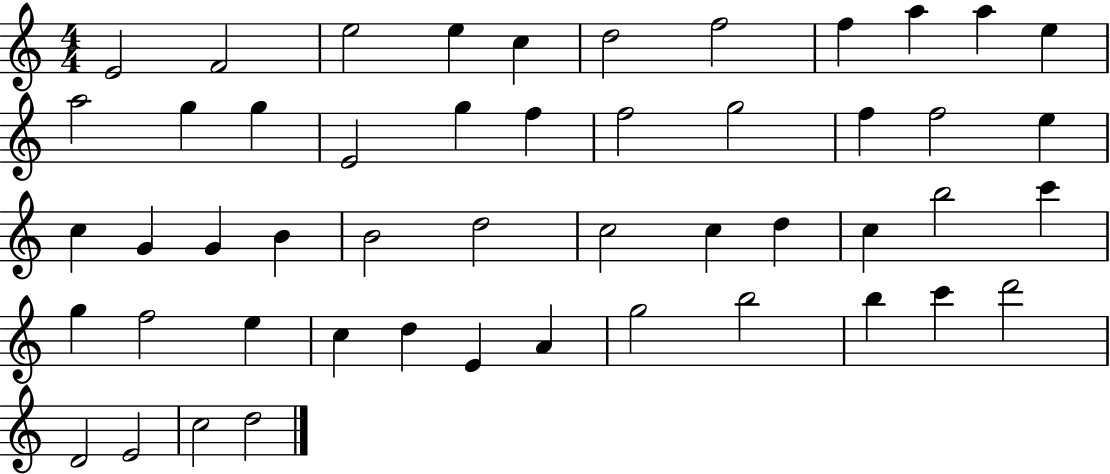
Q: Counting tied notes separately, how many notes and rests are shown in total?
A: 50